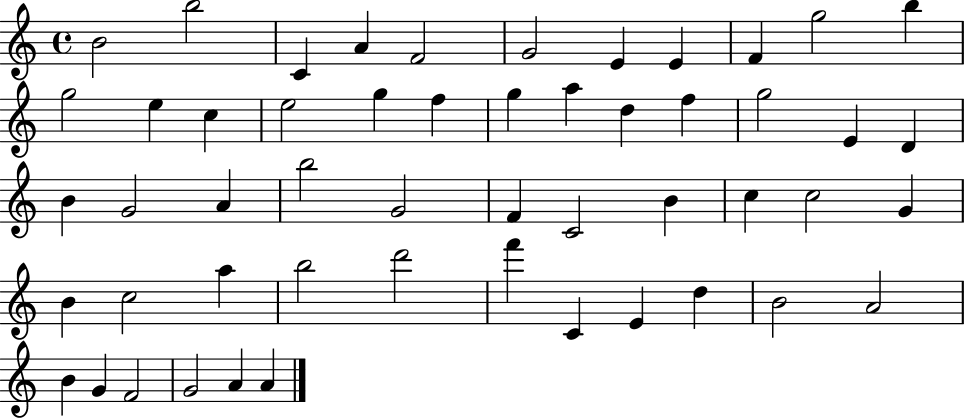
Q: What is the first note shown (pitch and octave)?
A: B4